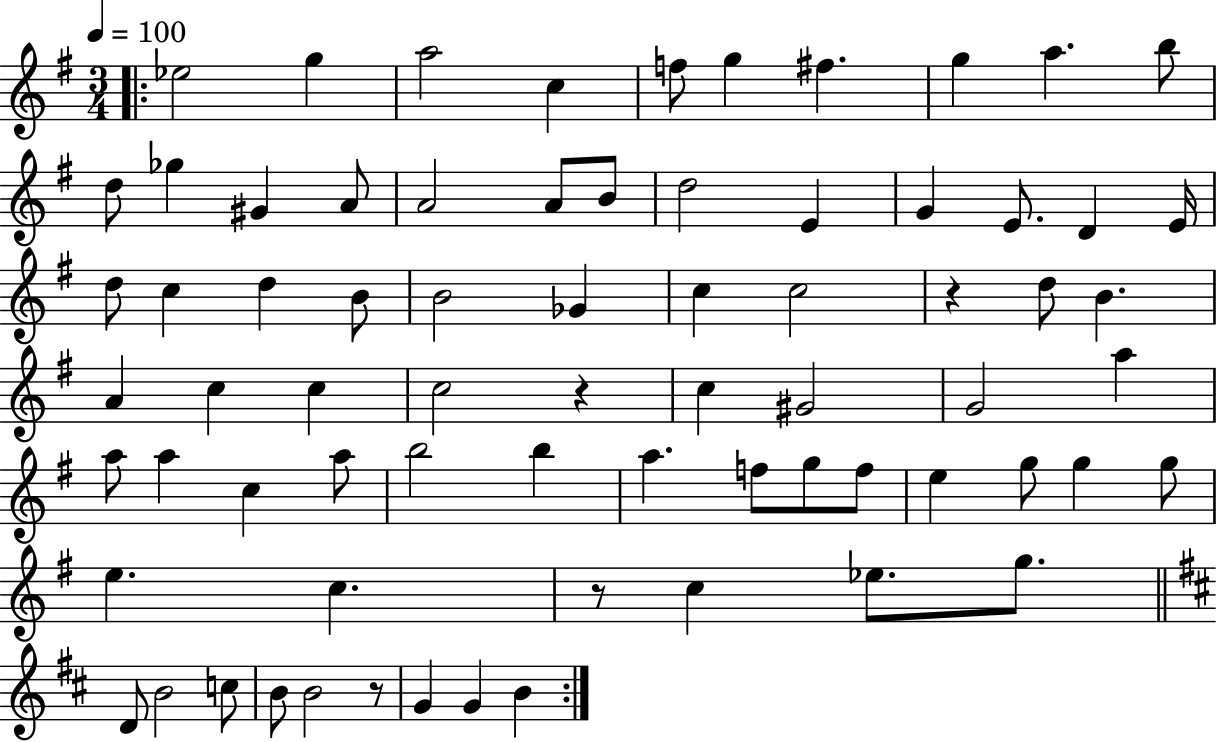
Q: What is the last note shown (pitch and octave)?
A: B4